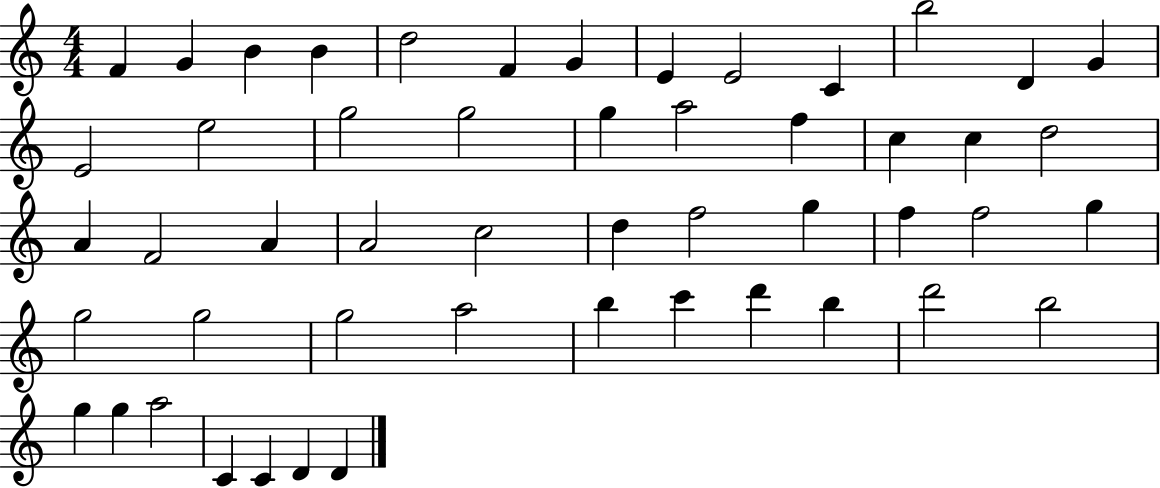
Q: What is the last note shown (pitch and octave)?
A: D4